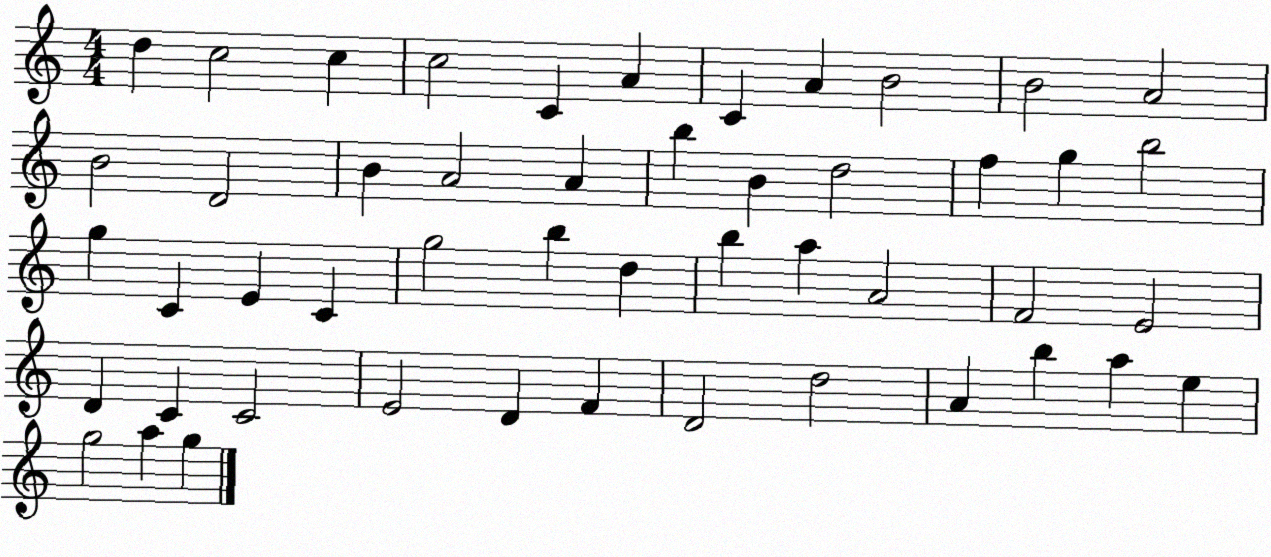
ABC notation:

X:1
T:
M:4/4
L:1/8
K:C
d2 c4 c2 | c4 C2 A2 | C2 A2 B4 | B4 A4 |
B4 D4 | B2 A4 A2 | b2 B2 d4 | f2 g2 b4 |
g2 C2 E2 C2 | g4 b2 d2 | b2 a2 A4 | F4 E4 |
D2 C2 C4 | E4 D2 F2 | D4 d4 | A2 b2 a2 e2 |
g4 a2 g2 |]